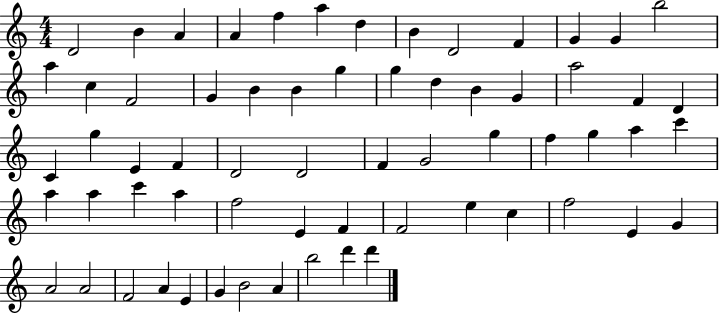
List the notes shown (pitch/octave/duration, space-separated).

D4/h B4/q A4/q A4/q F5/q A5/q D5/q B4/q D4/h F4/q G4/q G4/q B5/h A5/q C5/q F4/h G4/q B4/q B4/q G5/q G5/q D5/q B4/q G4/q A5/h F4/q D4/q C4/q G5/q E4/q F4/q D4/h D4/h F4/q G4/h G5/q F5/q G5/q A5/q C6/q A5/q A5/q C6/q A5/q F5/h E4/q F4/q F4/h E5/q C5/q F5/h E4/q G4/q A4/h A4/h F4/h A4/q E4/q G4/q B4/h A4/q B5/h D6/q D6/q